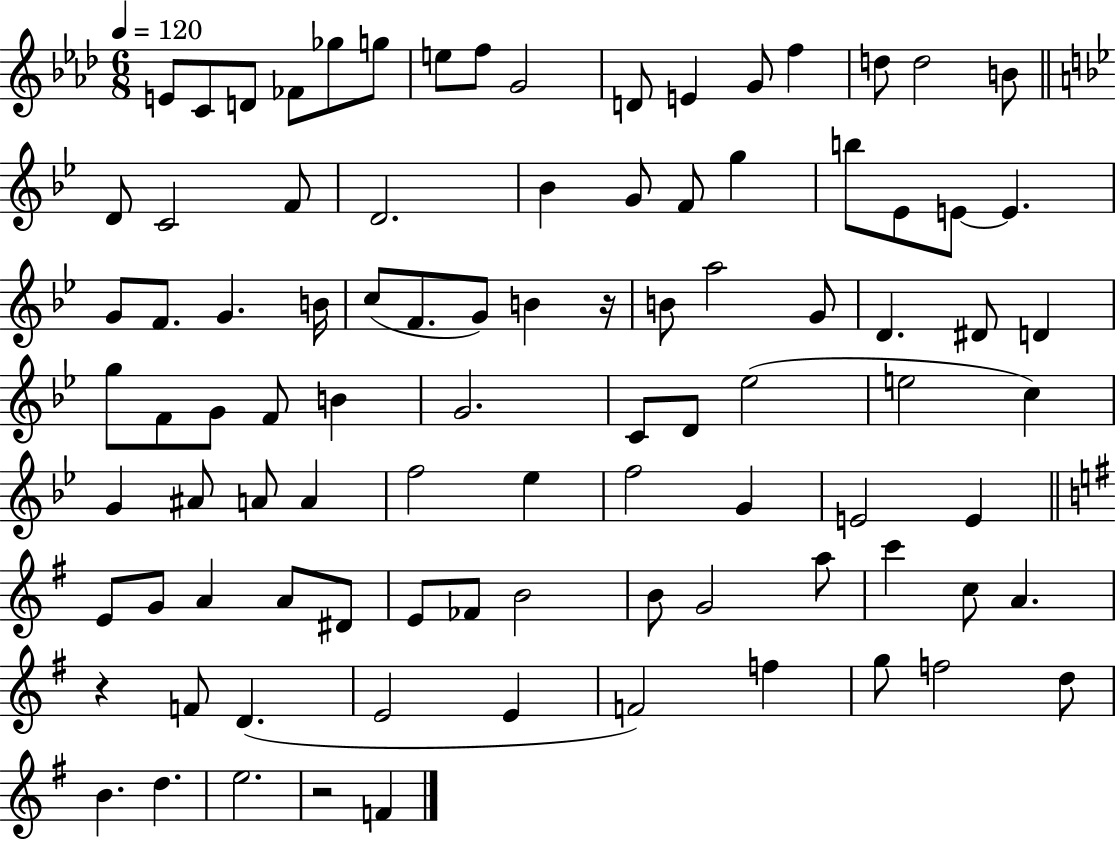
E4/e C4/e D4/e Fb4/e Gb5/e G5/e E5/e F5/e G4/h D4/e E4/q G4/e F5/q D5/e D5/h B4/e D4/e C4/h F4/e D4/h. Bb4/q G4/e F4/e G5/q B5/e Eb4/e E4/e E4/q. G4/e F4/e. G4/q. B4/s C5/e F4/e. G4/e B4/q R/s B4/e A5/h G4/e D4/q. D#4/e D4/q G5/e F4/e G4/e F4/e B4/q G4/h. C4/e D4/e Eb5/h E5/h C5/q G4/q A#4/e A4/e A4/q F5/h Eb5/q F5/h G4/q E4/h E4/q E4/e G4/e A4/q A4/e D#4/e E4/e Fb4/e B4/h B4/e G4/h A5/e C6/q C5/e A4/q. R/q F4/e D4/q. E4/h E4/q F4/h F5/q G5/e F5/h D5/e B4/q. D5/q. E5/h. R/h F4/q